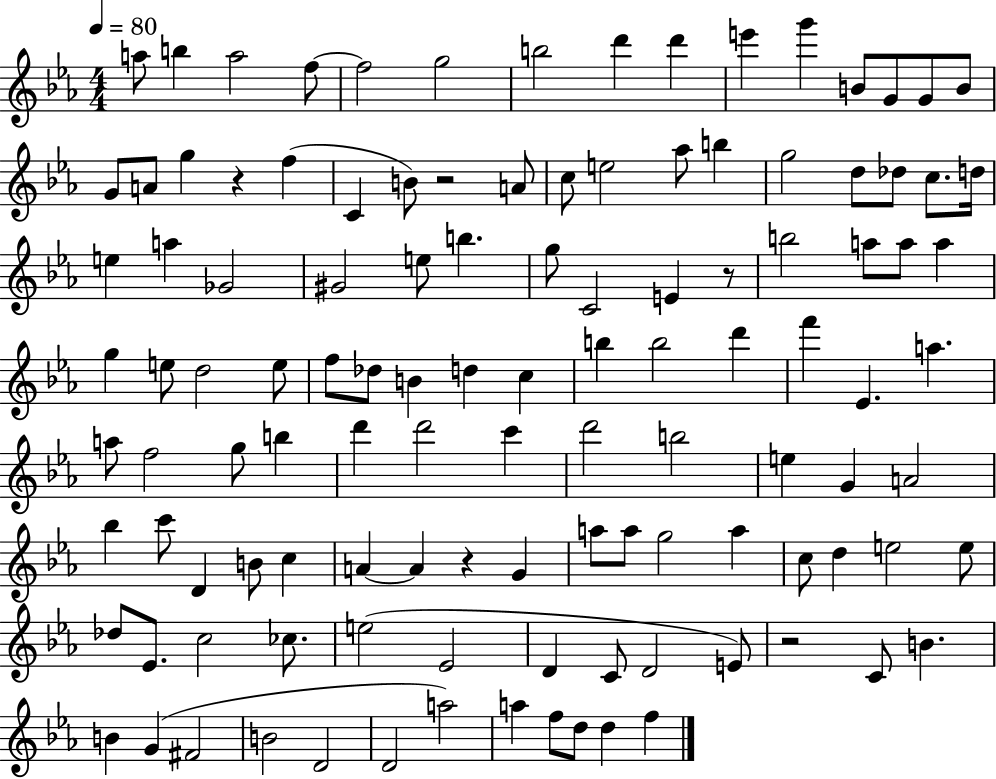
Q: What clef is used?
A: treble